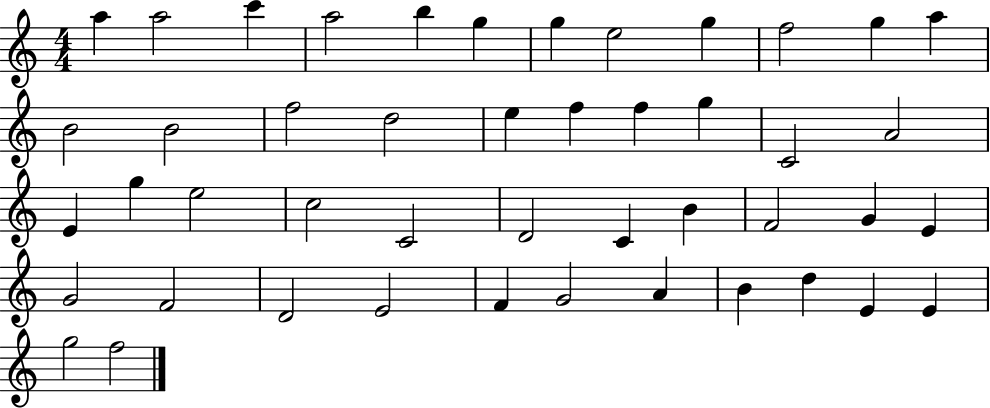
A5/q A5/h C6/q A5/h B5/q G5/q G5/q E5/h G5/q F5/h G5/q A5/q B4/h B4/h F5/h D5/h E5/q F5/q F5/q G5/q C4/h A4/h E4/q G5/q E5/h C5/h C4/h D4/h C4/q B4/q F4/h G4/q E4/q G4/h F4/h D4/h E4/h F4/q G4/h A4/q B4/q D5/q E4/q E4/q G5/h F5/h